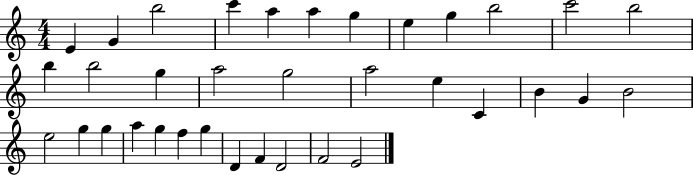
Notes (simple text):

E4/q G4/q B5/h C6/q A5/q A5/q G5/q E5/q G5/q B5/h C6/h B5/h B5/q B5/h G5/q A5/h G5/h A5/h E5/q C4/q B4/q G4/q B4/h E5/h G5/q G5/q A5/q G5/q F5/q G5/q D4/q F4/q D4/h F4/h E4/h